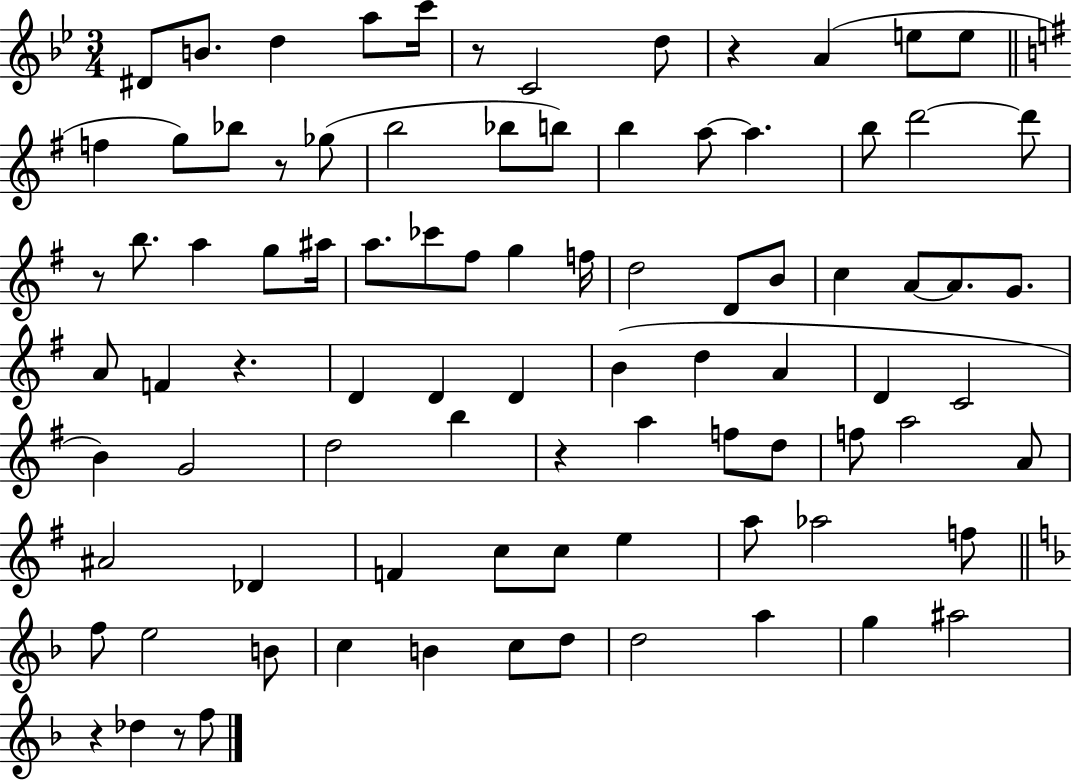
X:1
T:
M:3/4
L:1/8
K:Bb
^D =B3/2 =d2 a c'/2 | z C4 d | z2 (A2 =e =e ||
K:G
=f2 g) _b z (_g | b4 _b =b) | b2 a- a3 | b d'4- d' |
z b3/2 a2 g ^a/2 | a3/2 _c' f g2 =f/2 | d4 D B | c2 A- A3/2 G3/2 |
A =F2 z3 | D2 D2 D2 | (B2 d2 A2 | D2 C4 |
B2) G4 | d4 b2 | z2 a2 =f d | =f a4 A |
^A4 _D2 | =F2 c c e2 | a _a4 =f ||
K:Dm
f e4 =B | c2 =B2 c d | d4 a2 | g2 ^a4 |
z2 _d2 z f |]